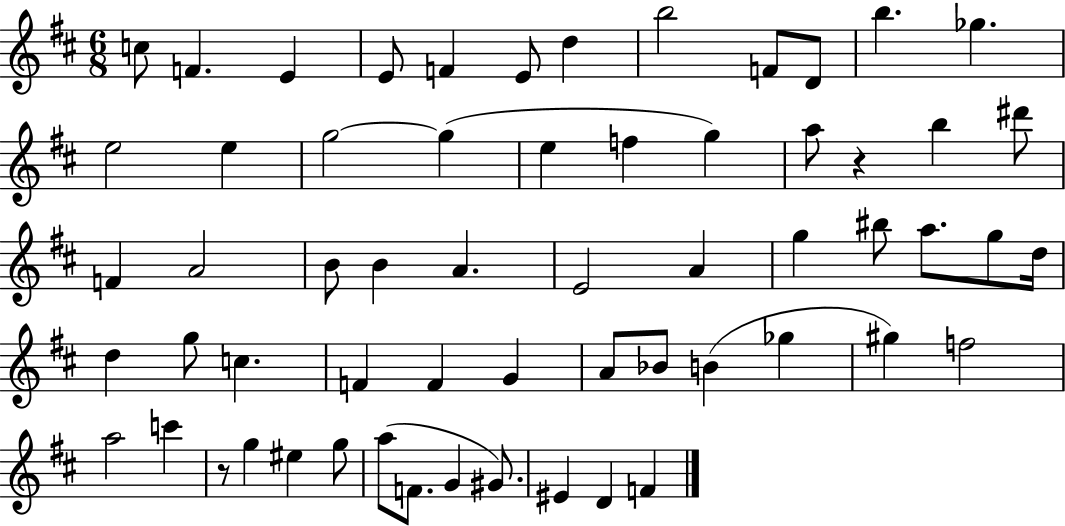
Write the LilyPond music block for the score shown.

{
  \clef treble
  \numericTimeSignature
  \time 6/8
  \key d \major
  c''8 f'4. e'4 | e'8 f'4 e'8 d''4 | b''2 f'8 d'8 | b''4. ges''4. | \break e''2 e''4 | g''2~ g''4( | e''4 f''4 g''4) | a''8 r4 b''4 dis'''8 | \break f'4 a'2 | b'8 b'4 a'4. | e'2 a'4 | g''4 bis''8 a''8. g''8 d''16 | \break d''4 g''8 c''4. | f'4 f'4 g'4 | a'8 bes'8 b'4( ges''4 | gis''4) f''2 | \break a''2 c'''4 | r8 g''4 eis''4 g''8 | a''8( f'8. g'4 gis'8.) | eis'4 d'4 f'4 | \break \bar "|."
}